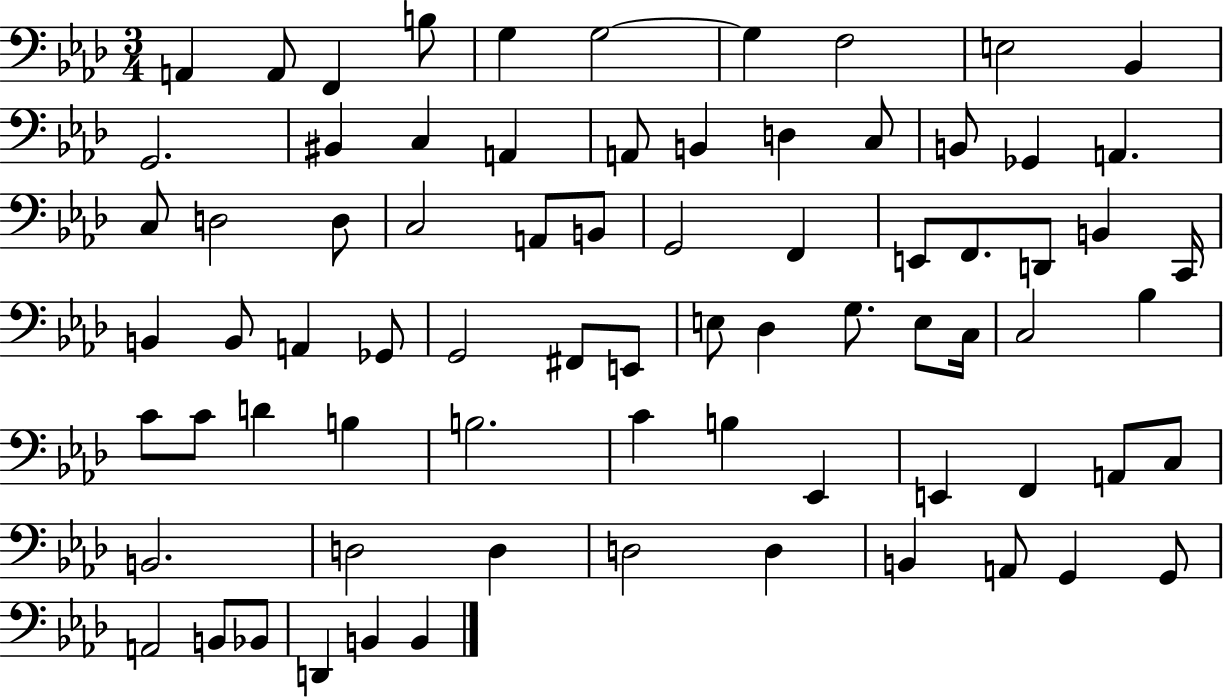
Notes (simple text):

A2/q A2/e F2/q B3/e G3/q G3/h G3/q F3/h E3/h Bb2/q G2/h. B#2/q C3/q A2/q A2/e B2/q D3/q C3/e B2/e Gb2/q A2/q. C3/e D3/h D3/e C3/h A2/e B2/e G2/h F2/q E2/e F2/e. D2/e B2/q C2/s B2/q B2/e A2/q Gb2/e G2/h F#2/e E2/e E3/e Db3/q G3/e. E3/e C3/s C3/h Bb3/q C4/e C4/e D4/q B3/q B3/h. C4/q B3/q Eb2/q E2/q F2/q A2/e C3/e B2/h. D3/h D3/q D3/h D3/q B2/q A2/e G2/q G2/e A2/h B2/e Bb2/e D2/q B2/q B2/q